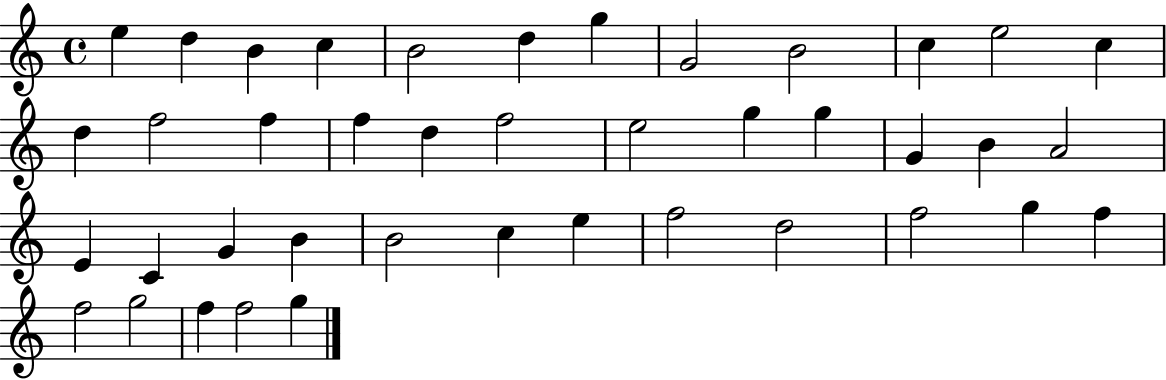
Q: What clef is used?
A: treble